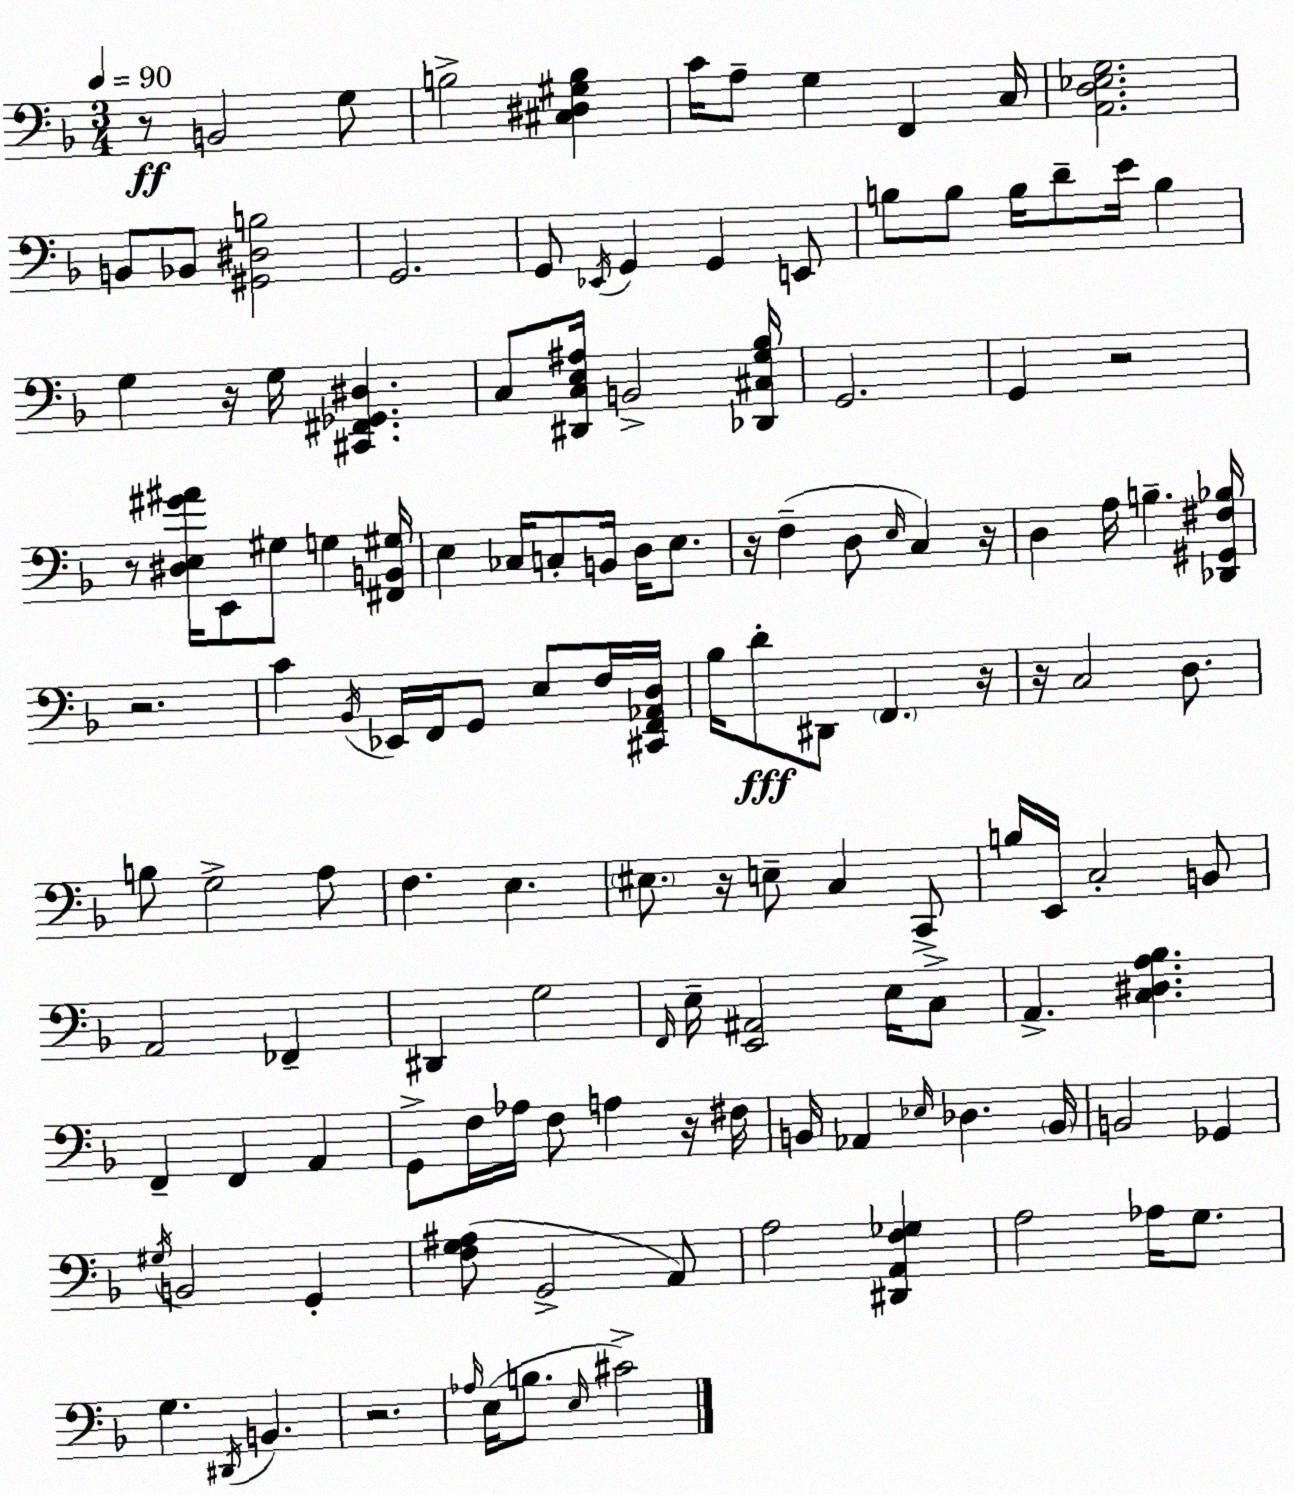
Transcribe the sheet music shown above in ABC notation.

X:1
T:
M:3/4
L:1/8
Q:1/4=90
K:Dm clef=bass
!ff!z =B,,4 G, | !accent!=B,4 [^C,^D,^G,=B,]2 | C/2 !tenuto!A, G,2 F,,2 C,/2 | [A,,D,_E,G,]6 |
=B,, _B,, [^G,,^D,=B,]4 | G,,6 | G,, {/_E,,/2} G,,2 G,,2 =E,, | =B, =B, =B,/2 !tenuto!D E/2 =B,2 |
G,2 z/2 G,/2 [^C,,^F,,_G,,^D,]3 | C, [^D,,C,E,^A,]/2 !accent!=B,,4 [_D,,^C,G,_B,]/2 | G,,6 | G,,2 z4 |
z [^D,E,^G^A]/2 E,, ^G, =G,2 [^F,,=B,,^G,]/2 | E,2 _C,/2 .=C, =B,,/2 D,/2 E,3/2 | z/2 (!tenuto!F,2 D, {E,/2} C,2) z/2 | D,2 A,/2 !tenuto!=B,3 [_D,,^G,,^F,_B,]/2 |
z6 | C2 {/B,,/2} _E,,/2 F,,/2 G,, =E, F,/2 [^C,,F,,_A,,D,]/2 | B,/2 !fff!.D ^D,, F,,3 z/2 | z/2 C,4 D,3/2 |
=B, !accent!G,4 A, | F,3 E,3 | ^E,3/2 z/2 !tenuto!=E, C,2 !accent!C,, | =B,/2 E,,/2 .C,4 =B,, |
A,,4 !tenuto!_F,,2 | ^D,,2 G,4 | {F,,/2} !tenuto!E,/2 [E,,^A,,]4 E,/2 !accent!C, | !accent!A,,3 [C,^D,A,B,]3 |
!tenuto!F,,2 F,,2 A,,2 | !accent!G,, F,/2 _A,/2 F, =A,2 z/2 ^F,/2 | =B,,/2 _A,,2 {_E,/2} _D,3 =B,,/2 | =B,,4 _G,,2 |
{/^G,/2} =B,,4 .=G,,2 | ([F,G,^A,] !accent!G,,4 =A,,) | A,4 [^D,,A,,F,_G,]2 | A,4 _A,/2 G,3/2 |
G,3 {/^D,,/2} =B,,3 | z6 | {_A,/2} (E,/2 =B,3/2 {E,/2} !accent!^C4) |]